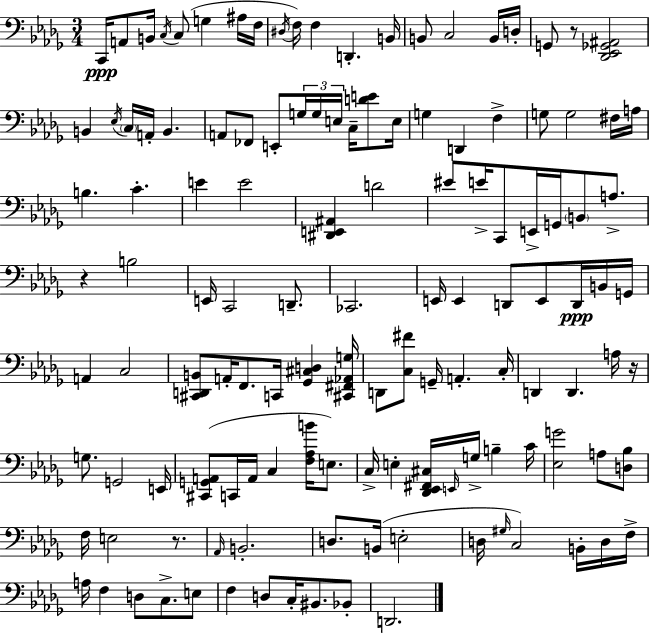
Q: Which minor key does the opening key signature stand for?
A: Bb minor